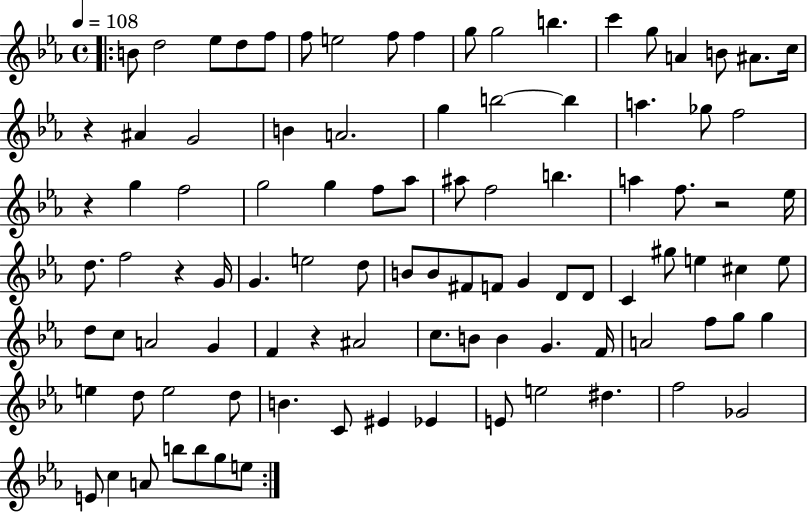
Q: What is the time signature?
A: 4/4